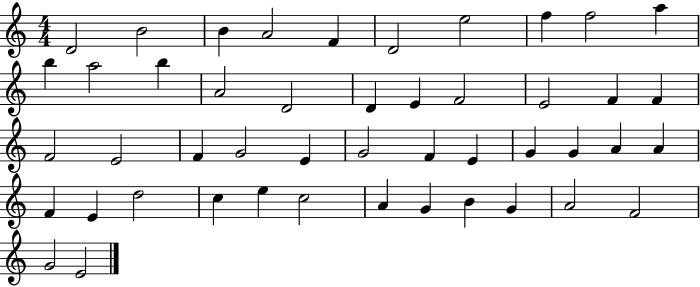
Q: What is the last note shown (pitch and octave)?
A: E4